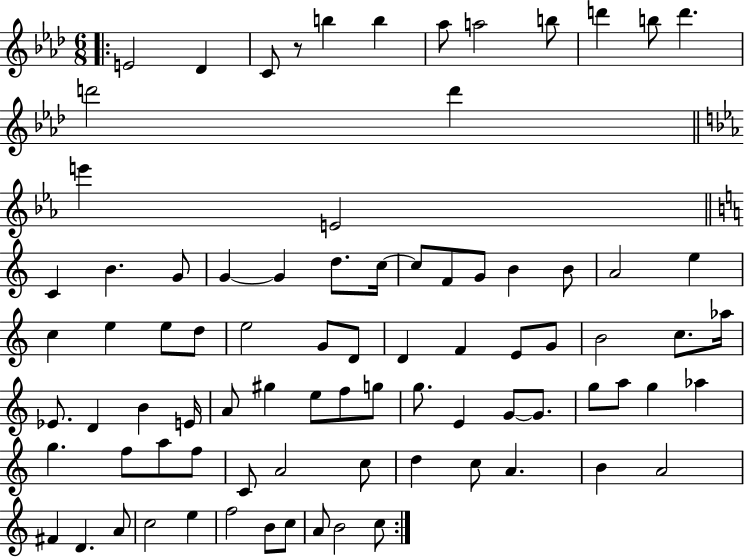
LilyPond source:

{
  \clef treble
  \numericTimeSignature
  \time 6/8
  \key aes \major
  \repeat volta 2 { \bar ".|:" e'2 des'4 | c'8 r8 b''4 b''4 | aes''8 a''2 b''8 | d'''4 b''8 d'''4. | \break d'''2 d'''4 | \bar "||" \break \key c \minor e'''4 e'2 | \bar "||" \break \key c \major c'4 b'4. g'8 | g'4~ g'4 d''8. c''16~ | c''8 f'8 g'8 b'4 b'8 | a'2 e''4 | \break c''4 e''4 e''8 d''8 | e''2 g'8 d'8 | d'4 f'4 e'8 g'8 | b'2 c''8. aes''16 | \break ees'8. d'4 b'4 e'16 | a'8 gis''4 e''8 f''8 g''8 | g''8. e'4 g'8~ g'8. | g''8 a''8 g''4 aes''4 | \break g''4. f''8 a''8 f''8 | c'8 a'2 c''8 | d''4 c''8 a'4. | b'4 a'2 | \break fis'4 d'4. a'8 | c''2 e''4 | f''2 b'8 c''8 | a'8 b'2 c''8 | \break }
}